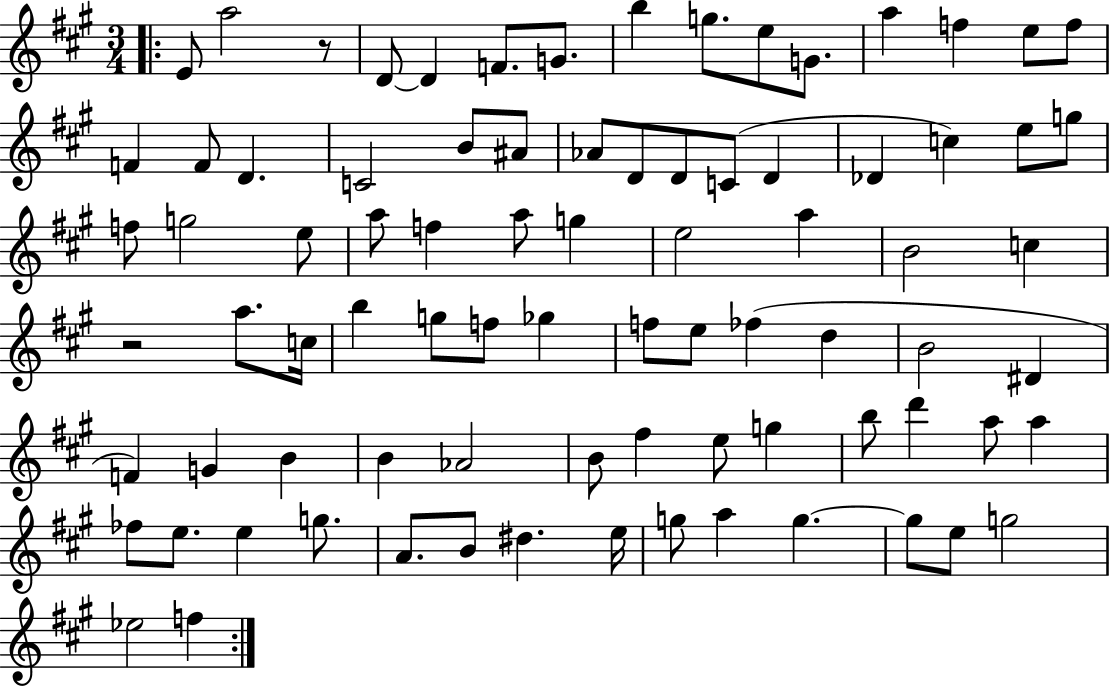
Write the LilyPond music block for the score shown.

{
  \clef treble
  \numericTimeSignature
  \time 3/4
  \key a \major
  \repeat volta 2 { \bar ".|:" e'8 a''2 r8 | d'8~ d'4 f'8. g'8. | b''4 g''8. e''8 g'8. | a''4 f''4 e''8 f''8 | \break f'4 f'8 d'4. | c'2 b'8 ais'8 | aes'8 d'8 d'8 c'8( d'4 | des'4 c''4) e''8 g''8 | \break f''8 g''2 e''8 | a''8 f''4 a''8 g''4 | e''2 a''4 | b'2 c''4 | \break r2 a''8. c''16 | b''4 g''8 f''8 ges''4 | f''8 e''8 fes''4( d''4 | b'2 dis'4 | \break f'4) g'4 b'4 | b'4 aes'2 | b'8 fis''4 e''8 g''4 | b''8 d'''4 a''8 a''4 | \break fes''8 e''8. e''4 g''8. | a'8. b'8 dis''4. e''16 | g''8 a''4 g''4.~ | g''8 e''8 g''2 | \break ees''2 f''4 | }
}